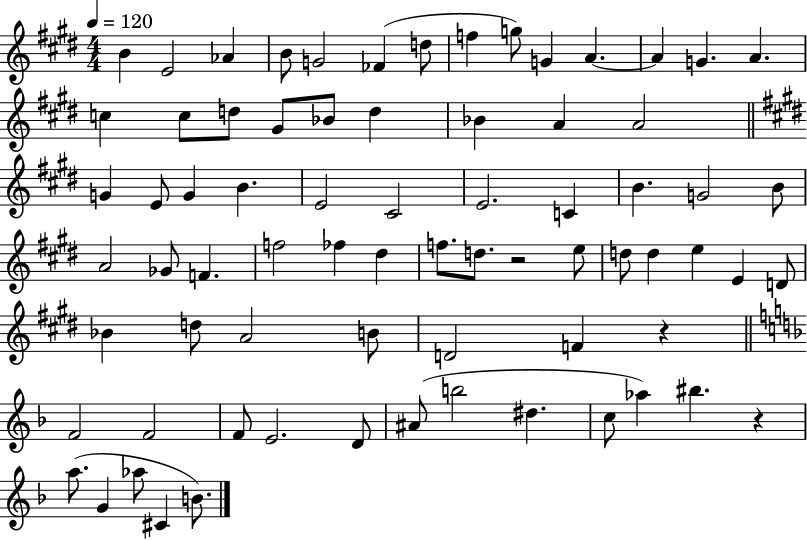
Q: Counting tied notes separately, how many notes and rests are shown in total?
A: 73